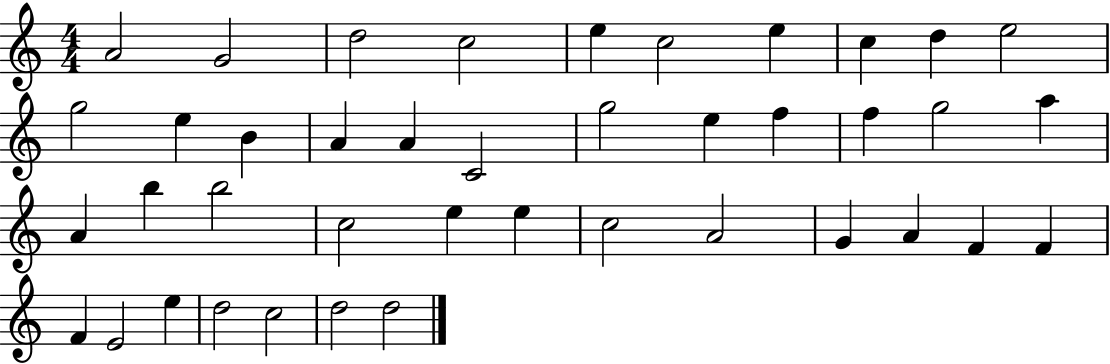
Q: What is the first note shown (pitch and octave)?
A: A4